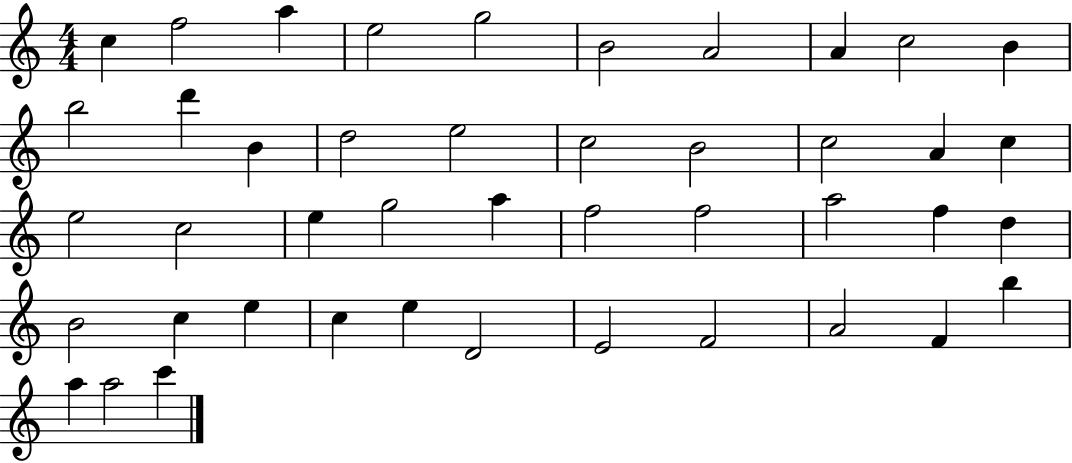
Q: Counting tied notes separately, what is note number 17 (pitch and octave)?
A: B4